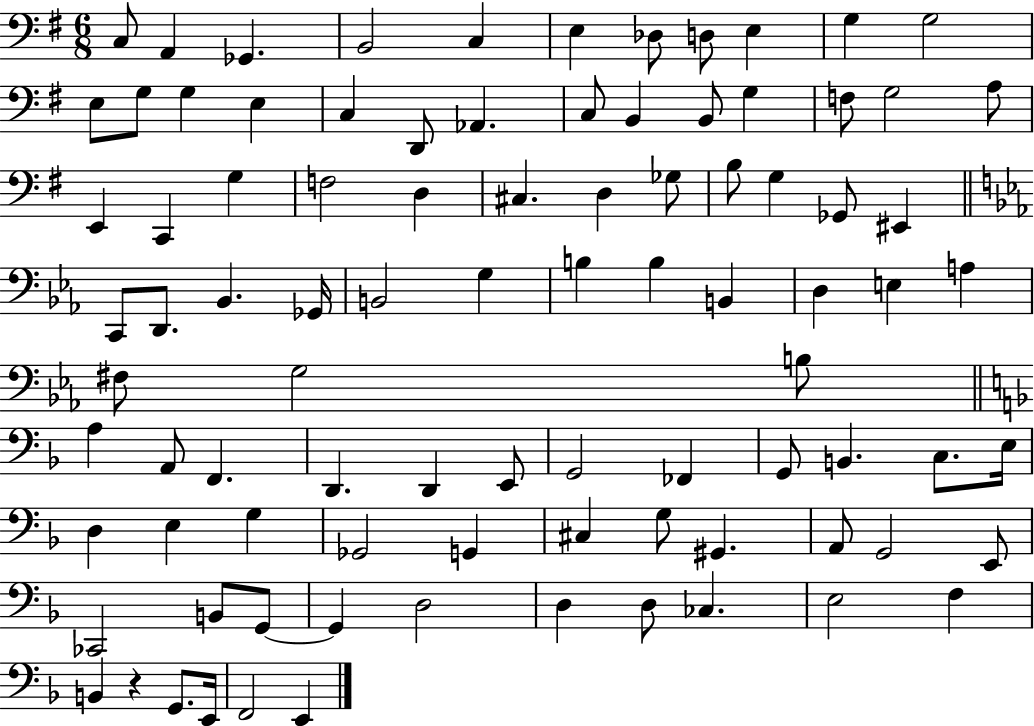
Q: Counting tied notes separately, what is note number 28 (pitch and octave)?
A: G3